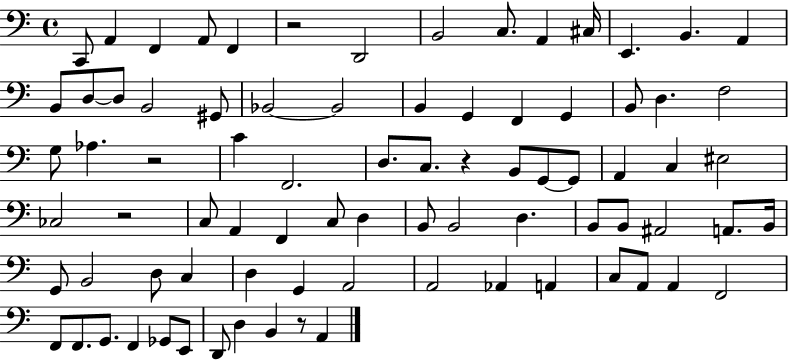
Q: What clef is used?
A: bass